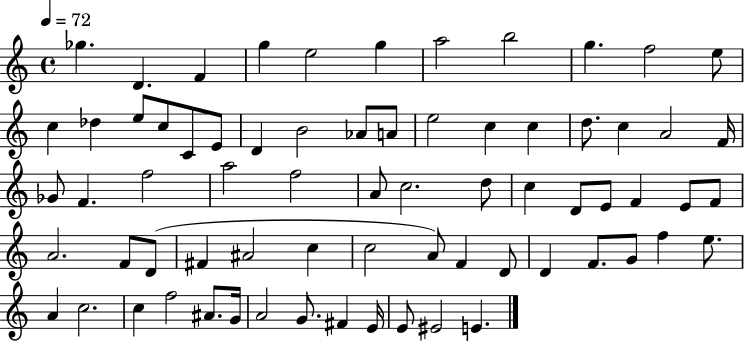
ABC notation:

X:1
T:
M:C
L:1/8
Q:1/4=72
K:C
_g3 D3 F2 | g2 e4 g2 | a4 b4 | g3 f4 e |
c2 _d2 e c C E | D2 B4 _A =A | e4 c2 c2 | d3/2 c2 A4 F/2 |
_G F3 f4 | a4 f4 | A c6 d | c2 D E F2 E F |
A6 F (D | ^F2 ^A4 c2 | c4 A) F2 D | D2 F3/2 G f2 e3/2 |
A2 c6 | c2 f4 ^A3/2 G/2 | A4 G3/2 ^F2 E/2 | E ^E4 =E3 |]